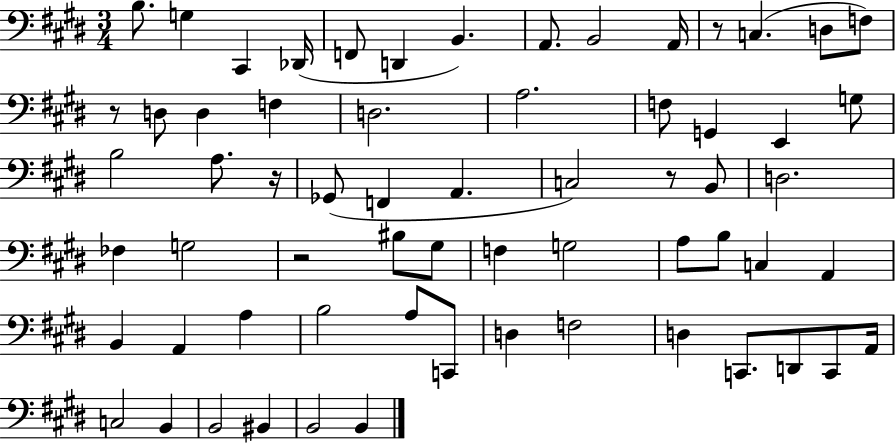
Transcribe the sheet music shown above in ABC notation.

X:1
T:
M:3/4
L:1/8
K:E clef=bass
B,3/2 =G,2 C,,2 (_D,,/2 | =F,, =D,,2 B,,3) | A,,3/2 B,,4 A,,/2 | z (=C,3 =D, =F,) |
z =D, =D,2 =F,2 | =D,6 | A,6 | =F, =G,,2 E,,2 =G, |
B,4 A,3/2 z/2 | (_G,, =F,,2 A,,3 | =C,4) z B,, | =D,6 |
_F,2 =G,4 | z4 ^B, G, | =F,2 =G,4 | A, B, =C,2 A,,2 |
B,,2 A,,2 A,2 | B,4 A, =C,, | =D,2 =F,4 | =D,2 =C,,3/2 =D,, =C,, A,,/2 |
=C,4 B,,2 | B,,4 ^B,,2 | B,,4 B,,2 |]